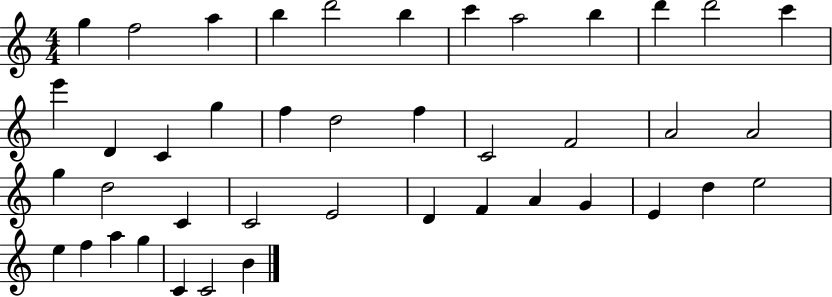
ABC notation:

X:1
T:
M:4/4
L:1/8
K:C
g2 f4 a2 | b2 d'4 b2 | c'2 a4 b2 | d'2 d'4 c'2 |
e'2 D2 C2 g2 | f2 d4 f2 | C4 F4 | A4 A4 |
g2 d4 C2 | C4 E4 | D2 F2 A2 G2 | E2 d2 e4 |
e2 f2 a2 g2 | C2 C4 B2 |]